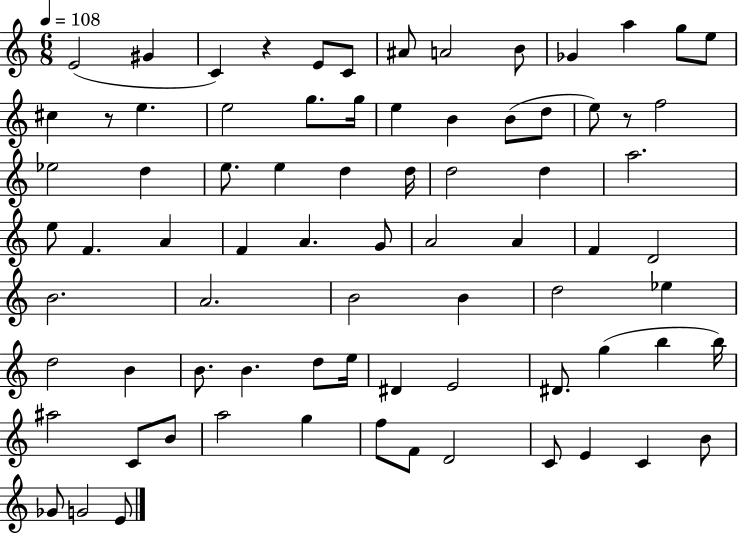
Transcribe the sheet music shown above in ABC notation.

X:1
T:
M:6/8
L:1/8
Q:1/4=108
K:C
(E4 ^G2 | C2) z2 E C | ^A =A4 B | _G2 a2 =g e |
^c2 z e3 | e4 g3/2 g/2 | e2 B2 (B d | e) z f4 |
_e4 d2 | e3/2 e2 d2 d/2 | d4 d2 | a6 |
e F3 A2 | F2 A3 G | A4 A2 | F2 D4 |
B6 | A6 | B4 B2 | d4 _e2 |
d4 B2 | B3/2 B3 d e/2 | ^D2 E4 | ^D3/2 (g2 b2 b/2) |
^a4 C B | a4 g2 | f F D4 | C E2 C2 B |
_G =G4 E |]